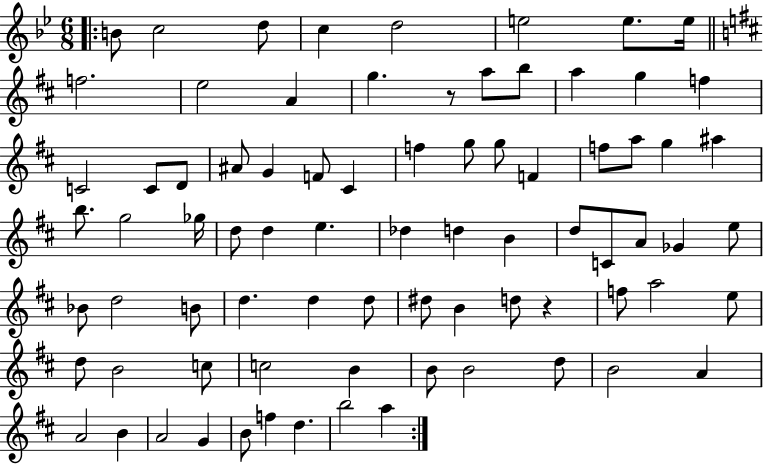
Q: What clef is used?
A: treble